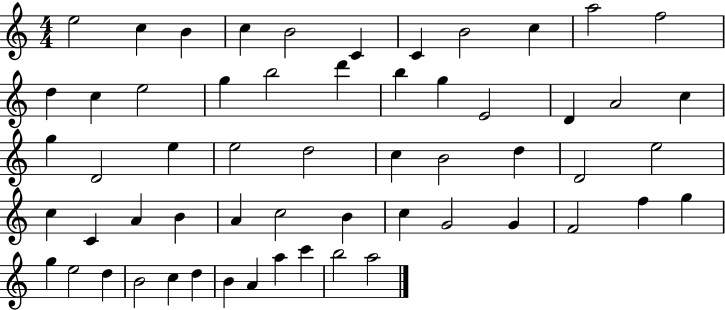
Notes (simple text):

E5/h C5/q B4/q C5/q B4/h C4/q C4/q B4/h C5/q A5/h F5/h D5/q C5/q E5/h G5/q B5/h D6/q B5/q G5/q E4/h D4/q A4/h C5/q G5/q D4/h E5/q E5/h D5/h C5/q B4/h D5/q D4/h E5/h C5/q C4/q A4/q B4/q A4/q C5/h B4/q C5/q G4/h G4/q F4/h F5/q G5/q G5/q E5/h D5/q B4/h C5/q D5/q B4/q A4/q A5/q C6/q B5/h A5/h